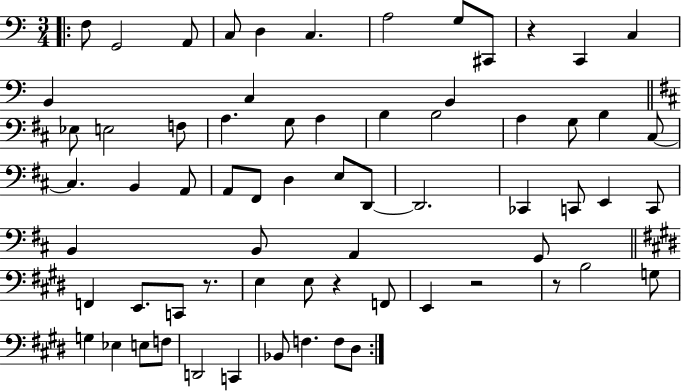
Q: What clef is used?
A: bass